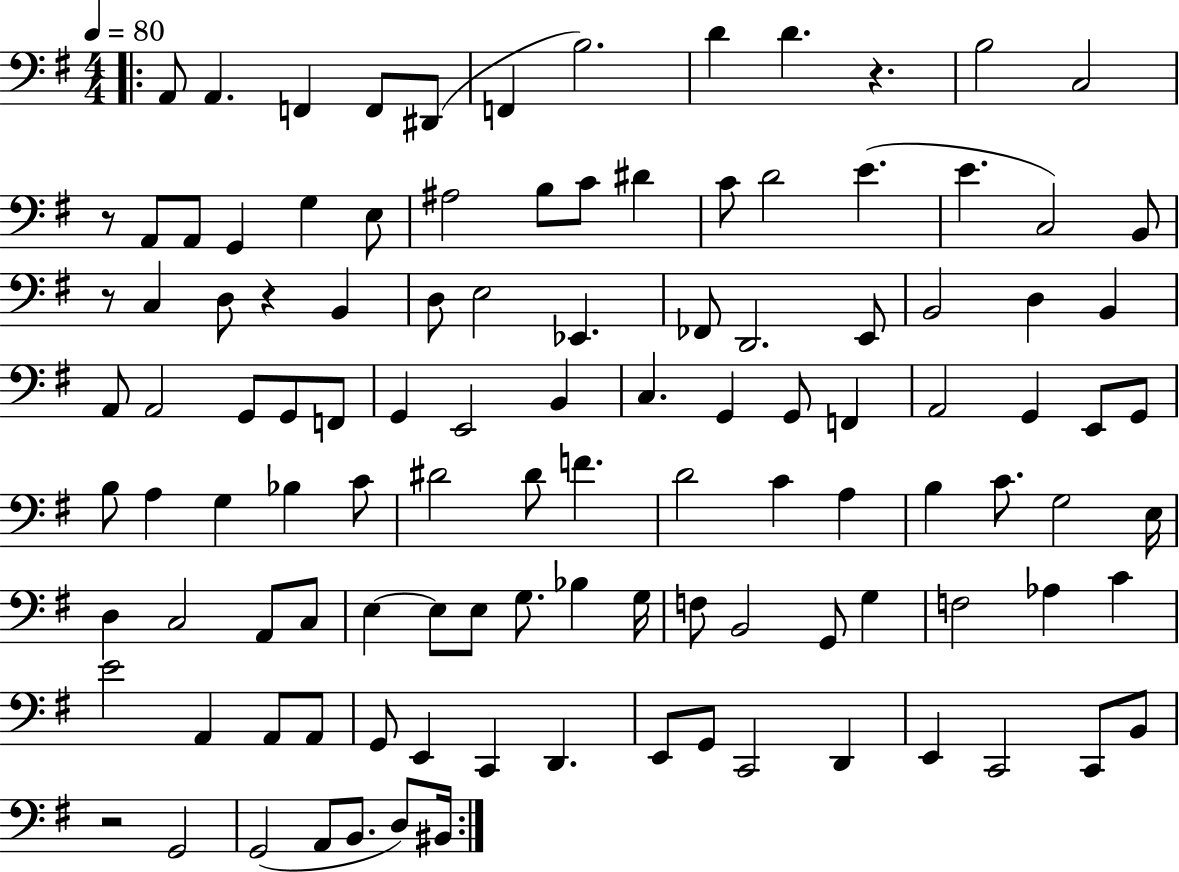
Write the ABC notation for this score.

X:1
T:
M:4/4
L:1/8
Q:1/4=80
K:G clef=bass
|: A,, A,,3 =F,,2 =F,, (^D,, | =F,,2 B,6) | D2 D3 z3 | B,4 C,4 |
z A,, A,, G,,2 G,2 E, | ^A,4 B, C ^D2 | C D4 (E3 | E3 C,4) B,, |
z C,2 D, z2 B,,2 | D, E,4 _E,,3 | _F,, D,,6 E,, | B,,4 D,2 B,,2 |
A,, A,,4 G,, G,, =F,, | G,,2 E,,4 B,,2 | C,3 G,,2 G,, =F,,2 | A,,4 G,,2 E,, G,, |
B, A,2 G,2 _B,2 C | ^D4 ^D =F3 | D4 C2 A,2 | B,2 C3/2 G,4 E,/2 |
D,2 C,4 A,, C, | E,2- E, E, G,3/2 _B,2 G,/2 | =F, B,,4 G,, G,2 | =F,4 _A,2 C2 |
E4 A,,2 A,, A,, | G,, E,,2 C,,2 D,,3 | E,, G,, C,,4 D,,2 | E,,2 C,,4 C,, B,, |
z4 G,,4 | (G,,4 A,, B,,3/2 D,) ^B,,/2 :|